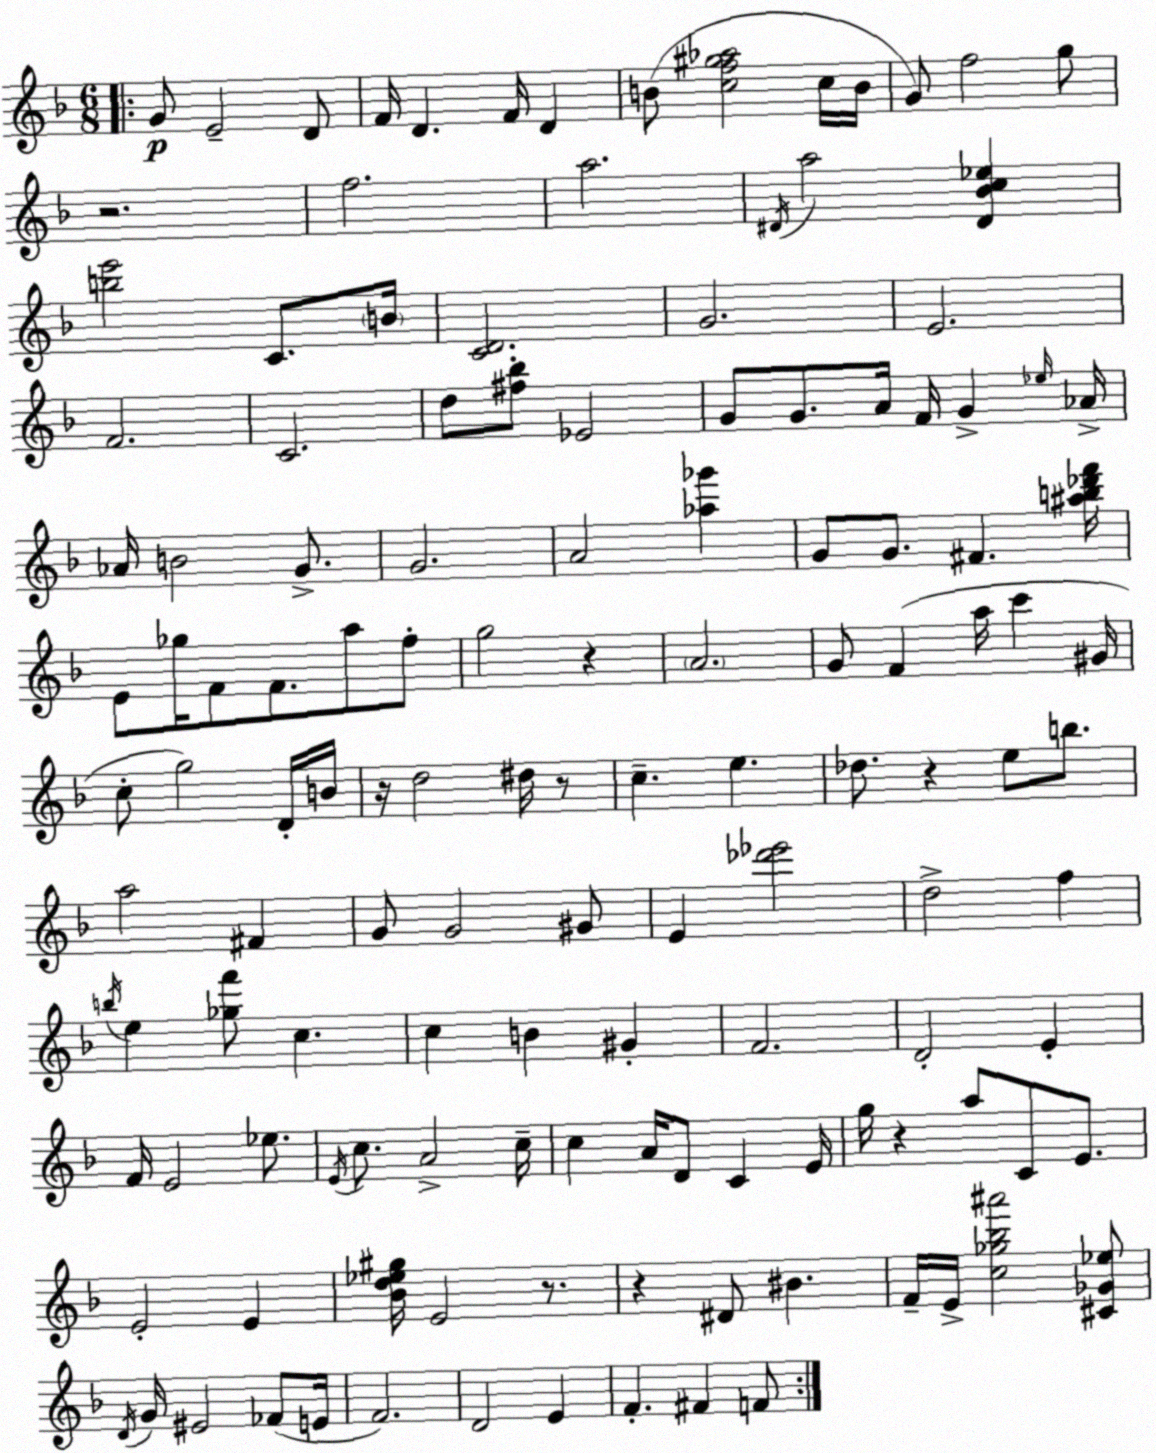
X:1
T:
M:6/8
L:1/8
K:Dm
|: !p!G !tenuto!E4 D | F/2 D3 F/2 D2 | (=B [cf^g_a]4 c/2 =B/2 | G) f4 g |
z6 | f6 | a6 | {/^D/2} a4 [^DBc_e]2 |
[=be']4 C3/2 =B/2 | [CD]6 | G6 | E6 |
F6 | C6 | d [^fb] _E4 | G G3/2 A/2 F/2 !accent!G2 {_e/2} !accent!_A/2 |
_A/2 =B4 !accent!G3/2 | G6 | A4 [_a_g']2 | G G3/2 ^F3 [^a=b_d'=f']/2 |
E _g/2 F F3/2 a .f | g4 z2 | A6 | G (F2 a/2 c'2 ^G/2 |
.c g4) .D/2 =B/2 | z/2 d4 ^d/2 z | !tenuto!c3 e3 | _d3/2 z2 e =b3/2 |
a4 ^F2 | G G4 ^G | E2 [_d'_e']4 | !accent!d4 f2 |
{/=b/2} e2 [_gf'] c3 | c2 =B2 .^G2 | F6 | .D4 .E2 |
F/2 E4 _e3/2 | {/E/2} c3/2 !accent!A4 !tenuto!c/2 | c2 A/2 D C2 E/2 | g/2 z2 a C E3/2 |
.E4 E2 | [Bd_e^g]/2 =E4 z3/2 | z2 ^D ^B3 | !tenuto!F/2 !accent!E/2 [c_gb^a']4 [^C_G_e] |
{/D/2} G/2 ^E4 (_F =E/2 | F6) | D4 E2 | .F3 ^F2 =F :|